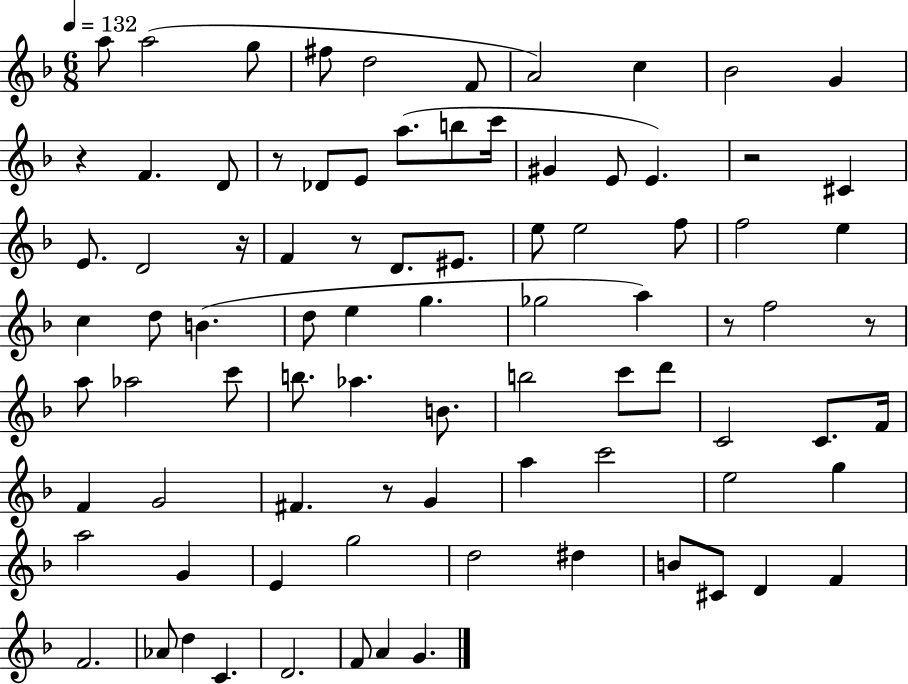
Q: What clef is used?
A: treble